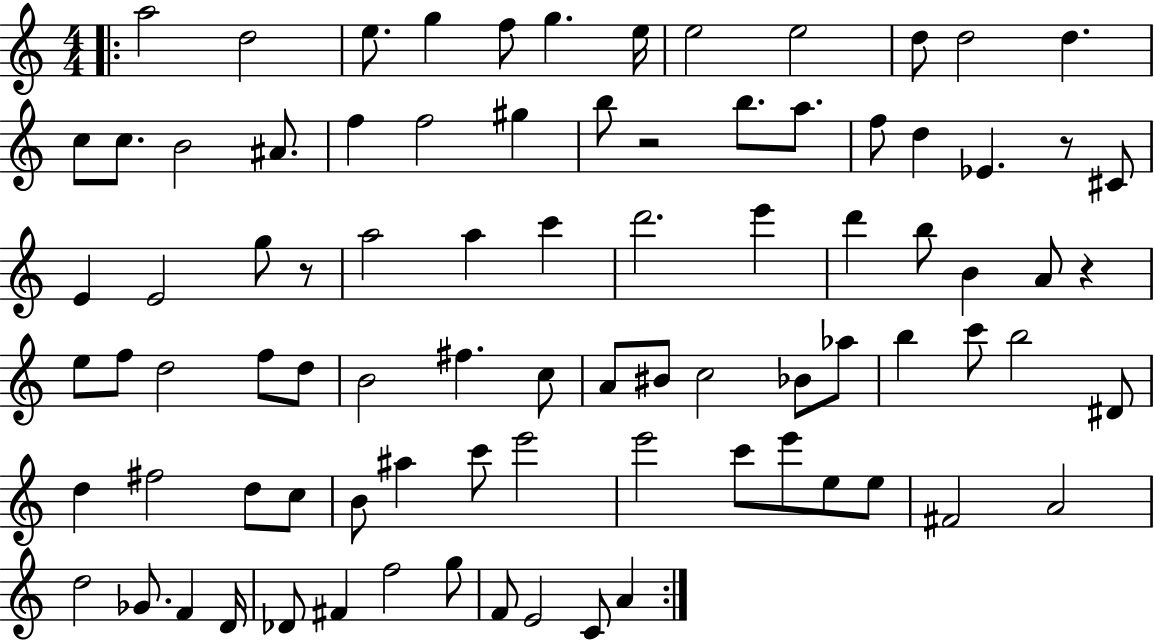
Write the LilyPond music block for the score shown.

{
  \clef treble
  \numericTimeSignature
  \time 4/4
  \key c \major
  \repeat volta 2 { \bar ".|:" a''2 d''2 | e''8. g''4 f''8 g''4. e''16 | e''2 e''2 | d''8 d''2 d''4. | \break c''8 c''8. b'2 ais'8. | f''4 f''2 gis''4 | b''8 r2 b''8. a''8. | f''8 d''4 ees'4. r8 cis'8 | \break e'4 e'2 g''8 r8 | a''2 a''4 c'''4 | d'''2. e'''4 | d'''4 b''8 b'4 a'8 r4 | \break e''8 f''8 d''2 f''8 d''8 | b'2 fis''4. c''8 | a'8 bis'8 c''2 bes'8 aes''8 | b''4 c'''8 b''2 dis'8 | \break d''4 fis''2 d''8 c''8 | b'8 ais''4 c'''8 e'''2 | e'''2 c'''8 e'''8 e''8 e''8 | fis'2 a'2 | \break d''2 ges'8. f'4 d'16 | des'8 fis'4 f''2 g''8 | f'8 e'2 c'8 a'4 | }
}